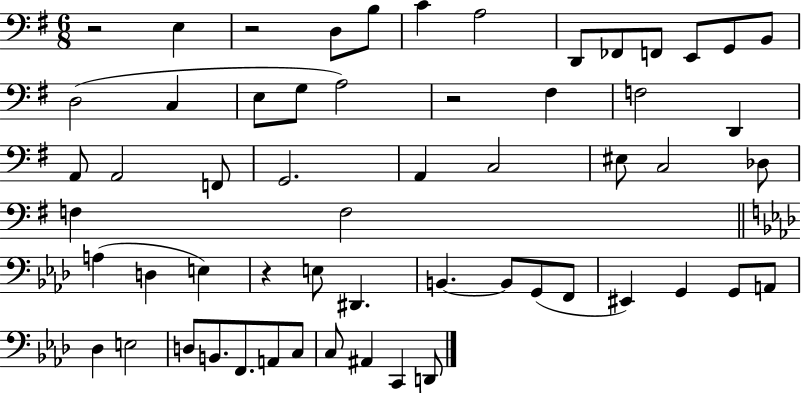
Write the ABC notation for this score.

X:1
T:
M:6/8
L:1/8
K:G clef=bass
z4 E,2 | z4 D, B, | C2 A,4 | D,, _F,, =F,, E,, G,, B,, |
(D,4 C,2 | E, G, A,4) | z4 F,2 | =F,4 D,,2 |
A,, A,,4 =F,, | G,,6 | A,,2 C,4 | ^E, C,4 _D, |
=F,2 =F,4 ||
K:Fm clef=bass
(=A,2 =D,2 =E,2) | z2 =E, ^D,,3 | =B,,3- =B,, (G,, F,, | ^E,,2) G,,2 G,, =A,, |
D,2 =E,4 | =D, =B,,3/2 F,,3/2 =A,, C, | C, ^A,,2 C,,2 =D,, |]